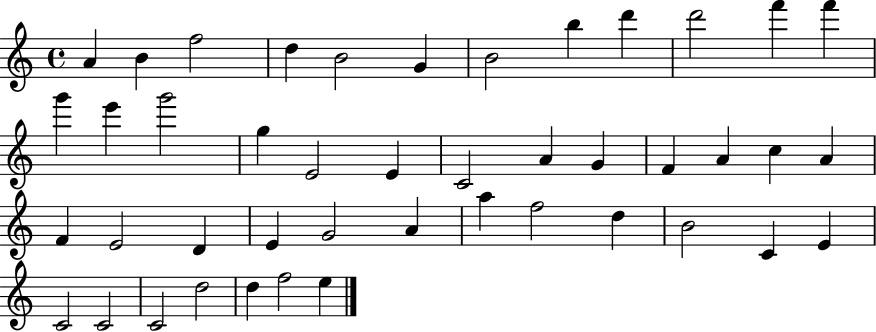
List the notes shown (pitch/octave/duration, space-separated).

A4/q B4/q F5/h D5/q B4/h G4/q B4/h B5/q D6/q D6/h F6/q F6/q G6/q E6/q G6/h G5/q E4/h E4/q C4/h A4/q G4/q F4/q A4/q C5/q A4/q F4/q E4/h D4/q E4/q G4/h A4/q A5/q F5/h D5/q B4/h C4/q E4/q C4/h C4/h C4/h D5/h D5/q F5/h E5/q